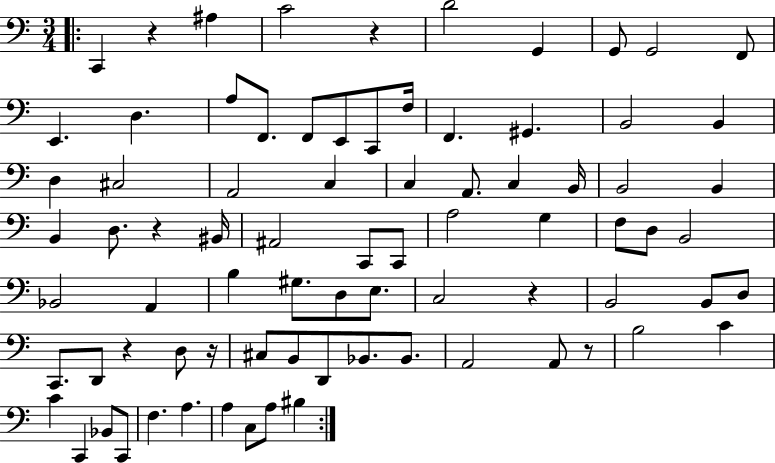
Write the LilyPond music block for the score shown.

{
  \clef bass
  \numericTimeSignature
  \time 3/4
  \key c \major
  \repeat volta 2 { \bar ".|:" c,4 r4 ais4 | c'2 r4 | d'2 g,4 | g,8 g,2 f,8 | \break e,4. d4. | a8 f,8. f,8 e,8 c,8 f16 | f,4. gis,4. | b,2 b,4 | \break d4 cis2 | a,2 c4 | c4 a,8. c4 b,16 | b,2 b,4 | \break b,4 d8. r4 bis,16 | ais,2 c,8 c,8 | a2 g4 | f8 d8 b,2 | \break bes,2 a,4 | b4 gis8. d8 e8. | c2 r4 | b,2 b,8 d8 | \break c,8. d,8 r4 d8 r16 | cis8 b,8 d,8 bes,8. bes,8. | a,2 a,8 r8 | b2 c'4 | \break c'4 c,4 bes,8 c,8 | f4. a4. | a4 c8 a8 bis4 | }
}